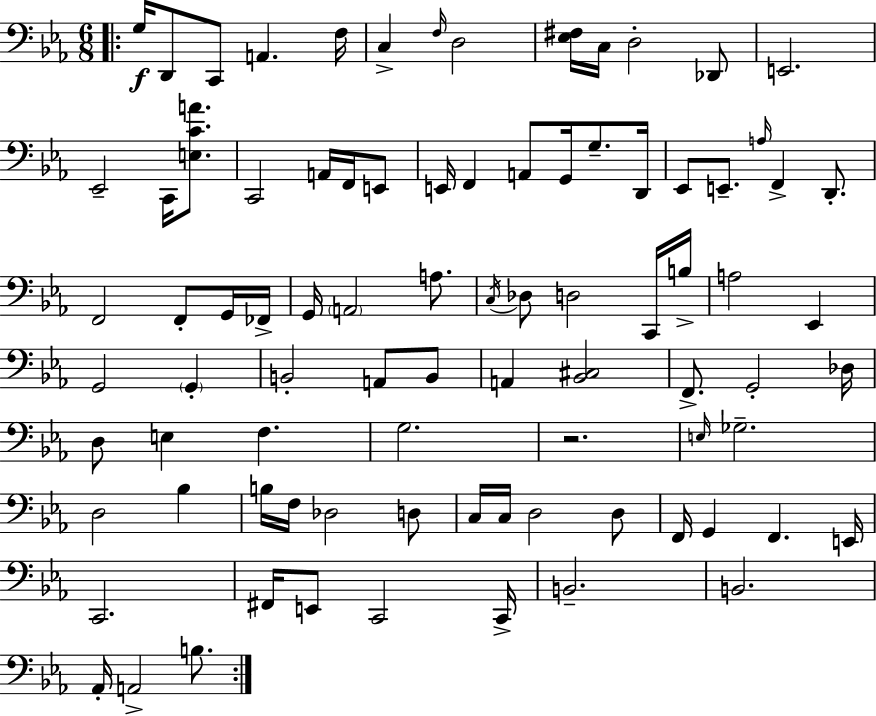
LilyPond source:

{
  \clef bass
  \numericTimeSignature
  \time 6/8
  \key ees \major
  \repeat volta 2 { \bar ".|:" g16\f d,8 c,8 a,4. f16 | c4-> \grace { f16 } d2 | <ees fis>16 c16 d2-. des,8 | e,2. | \break ees,2-- c,16 <e c' a'>8. | c,2 a,16 f,16 e,8 | e,16 f,4 a,8 g,16 g8.-- d,16 | ees,8 e,8.-- \grace { a16 } f,4-> d,8.-. | \break f,2 f,8-. g,16 fes,16-> | g,16 \parenthesize a,2 a8. | \acciaccatura { c16 } des8 d2 c,16 b16-> | a2 ees,4 | \break g,2 \parenthesize g,4-. | b,2-. a,8 b,8 | a,4 <bes, cis>2 | f,8.-> g,2-. des16 | \break d8 e4 f4. | g2. | r2. | \grace { e16 } ges2.-- | \break d2 bes4 | b16 f16 des2 d8 | c16 c16 d2 d8 | f,16 g,4 f,4. e,16 | \break c,2. | fis,16 e,8 c,2 c,16-> | b,2.-- | b,2. | \break aes,16-. a,2-> b8. | }
}